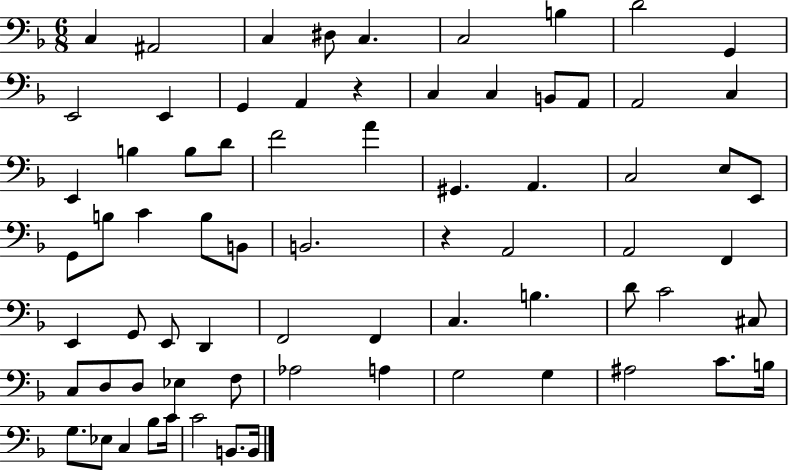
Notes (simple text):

C3/q A#2/h C3/q D#3/e C3/q. C3/h B3/q D4/h G2/q E2/h E2/q G2/q A2/q R/q C3/q C3/q B2/e A2/e A2/h C3/q E2/q B3/q B3/e D4/e F4/h A4/q G#2/q. A2/q. C3/h E3/e E2/e G2/e B3/e C4/q B3/e B2/e B2/h. R/q A2/h A2/h F2/q E2/q G2/e E2/e D2/q F2/h F2/q C3/q. B3/q. D4/e C4/h C#3/e C3/e D3/e D3/e Eb3/q F3/e Ab3/h A3/q G3/h G3/q A#3/h C4/e. B3/s G3/e. Eb3/e C3/q Bb3/e C4/s C4/h B2/e. B2/s